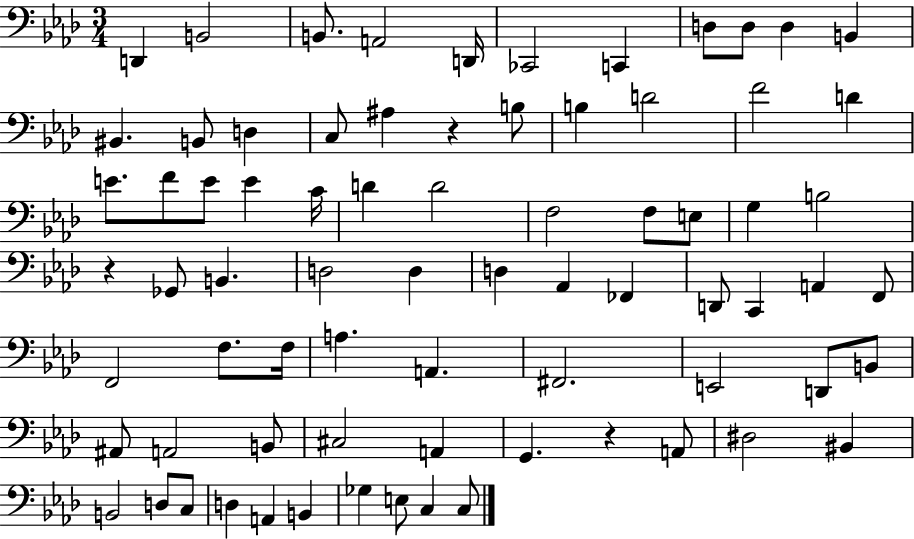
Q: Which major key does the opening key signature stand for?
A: Ab major